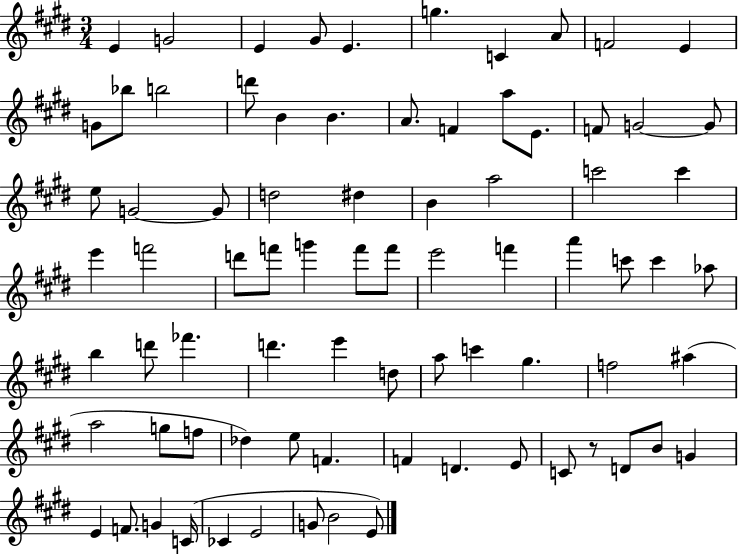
E4/q G4/h E4/q G#4/e E4/q. G5/q. C4/q A4/e F4/h E4/q G4/e Bb5/e B5/h D6/e B4/q B4/q. A4/e. F4/q A5/e E4/e. F4/e G4/h G4/e E5/e G4/h G4/e D5/h D#5/q B4/q A5/h C6/h C6/q E6/q F6/h D6/e F6/e G6/q F6/e F6/e E6/h F6/q A6/q C6/e C6/q Ab5/e B5/q D6/e Fb6/q. D6/q. E6/q D5/e A5/e C6/q G#5/q. F5/h A#5/q A5/h G5/e F5/e Db5/q E5/e F4/q. F4/q D4/q. E4/e C4/e R/e D4/e B4/e G4/q E4/q F4/e. G4/q C4/s Cb4/q E4/h G4/e B4/h E4/e